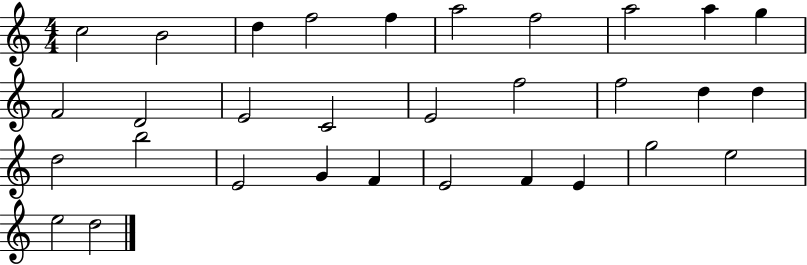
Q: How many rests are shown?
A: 0